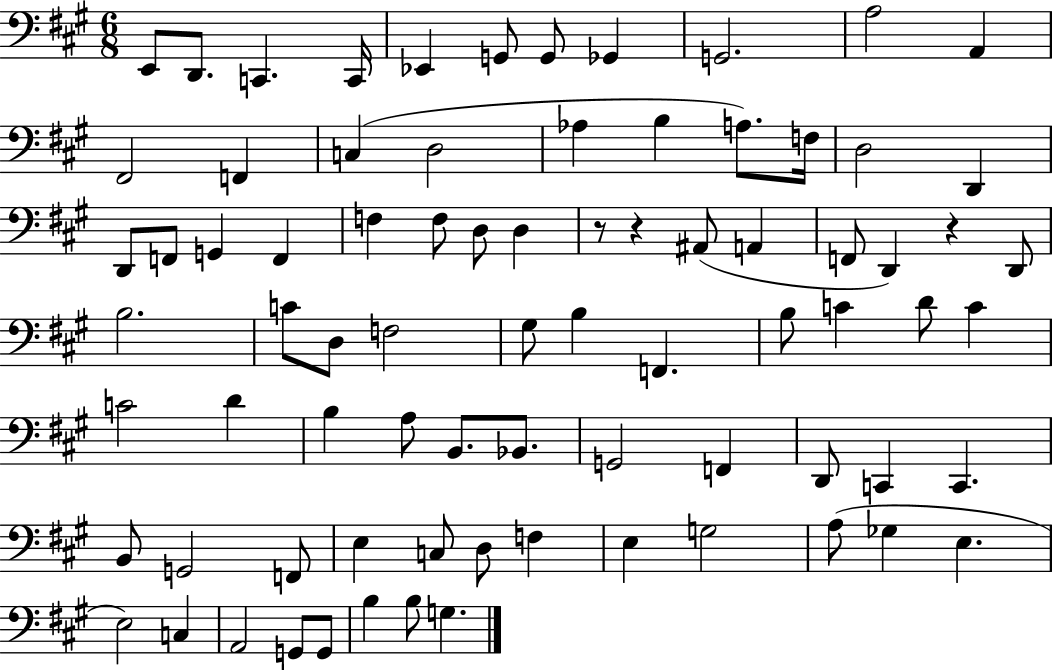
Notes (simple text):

E2/e D2/e. C2/q. C2/s Eb2/q G2/e G2/e Gb2/q G2/h. A3/h A2/q F#2/h F2/q C3/q D3/h Ab3/q B3/q A3/e. F3/s D3/h D2/q D2/e F2/e G2/q F2/q F3/q F3/e D3/e D3/q R/e R/q A#2/e A2/q F2/e D2/q R/q D2/e B3/h. C4/e D3/e F3/h G#3/e B3/q F2/q. B3/e C4/q D4/e C4/q C4/h D4/q B3/q A3/e B2/e. Bb2/e. G2/h F2/q D2/e C2/q C2/q. B2/e G2/h F2/e E3/q C3/e D3/e F3/q E3/q G3/h A3/e Gb3/q E3/q. E3/h C3/q A2/h G2/e G2/e B3/q B3/e G3/q.